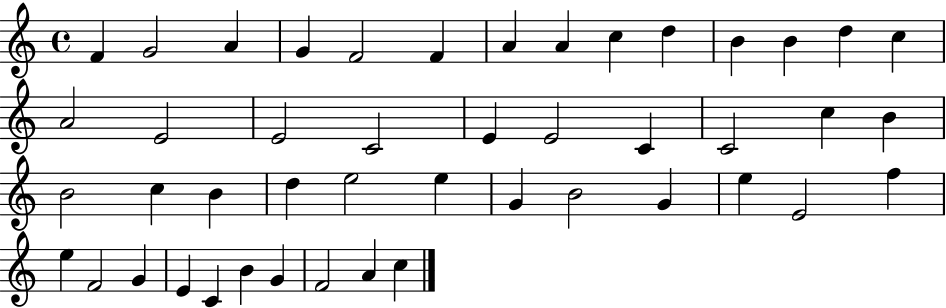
X:1
T:
M:C
L:1/8
K:C
F2 G4 A2 | G2 F4 F2 | A2 A2 c2 d2 | B2 B2 d2 c2 |
A4 E4 | E4 C4 | E2 E4 C2 | C4 c2 B2 |
B4 c2 B2 | d2 e4 e2 | G2 B4 G2 | e2 E4 f2 |
e2 F4 G2 | E2 C2 B2 G2 | F4 A2 c2 |]